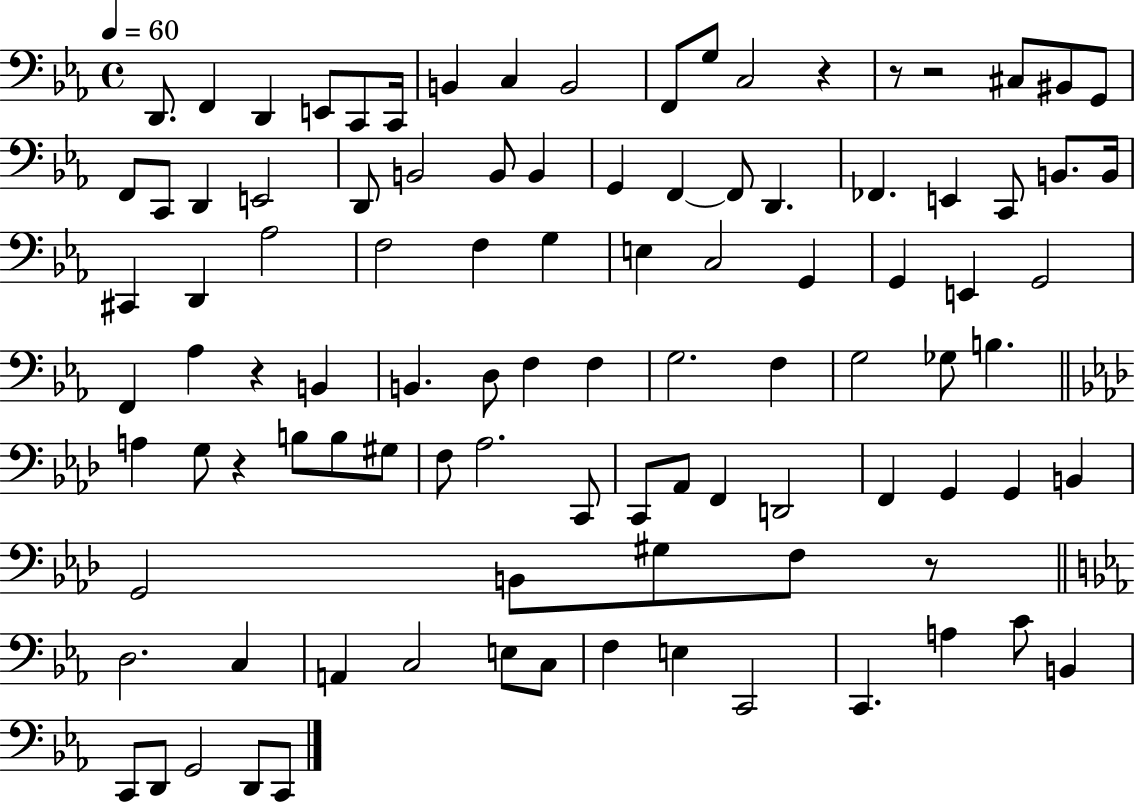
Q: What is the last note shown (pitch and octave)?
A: C2